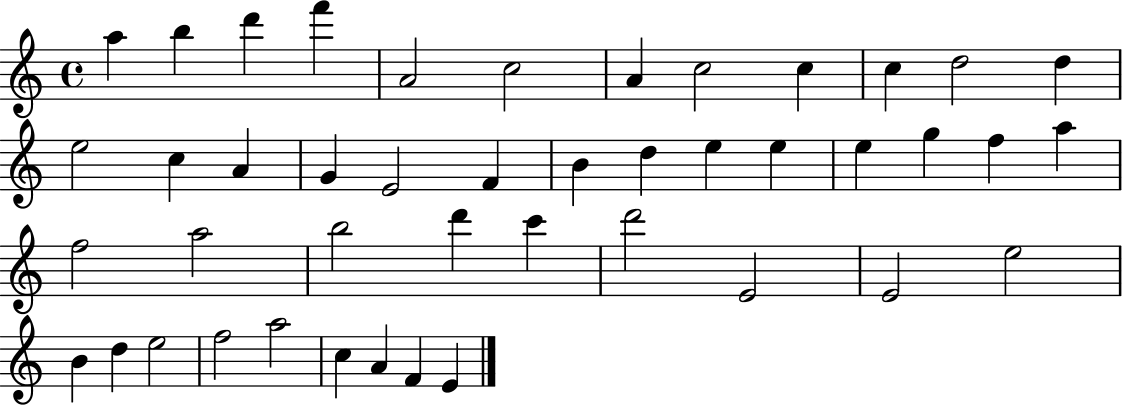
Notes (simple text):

A5/q B5/q D6/q F6/q A4/h C5/h A4/q C5/h C5/q C5/q D5/h D5/q E5/h C5/q A4/q G4/q E4/h F4/q B4/q D5/q E5/q E5/q E5/q G5/q F5/q A5/q F5/h A5/h B5/h D6/q C6/q D6/h E4/h E4/h E5/h B4/q D5/q E5/h F5/h A5/h C5/q A4/q F4/q E4/q